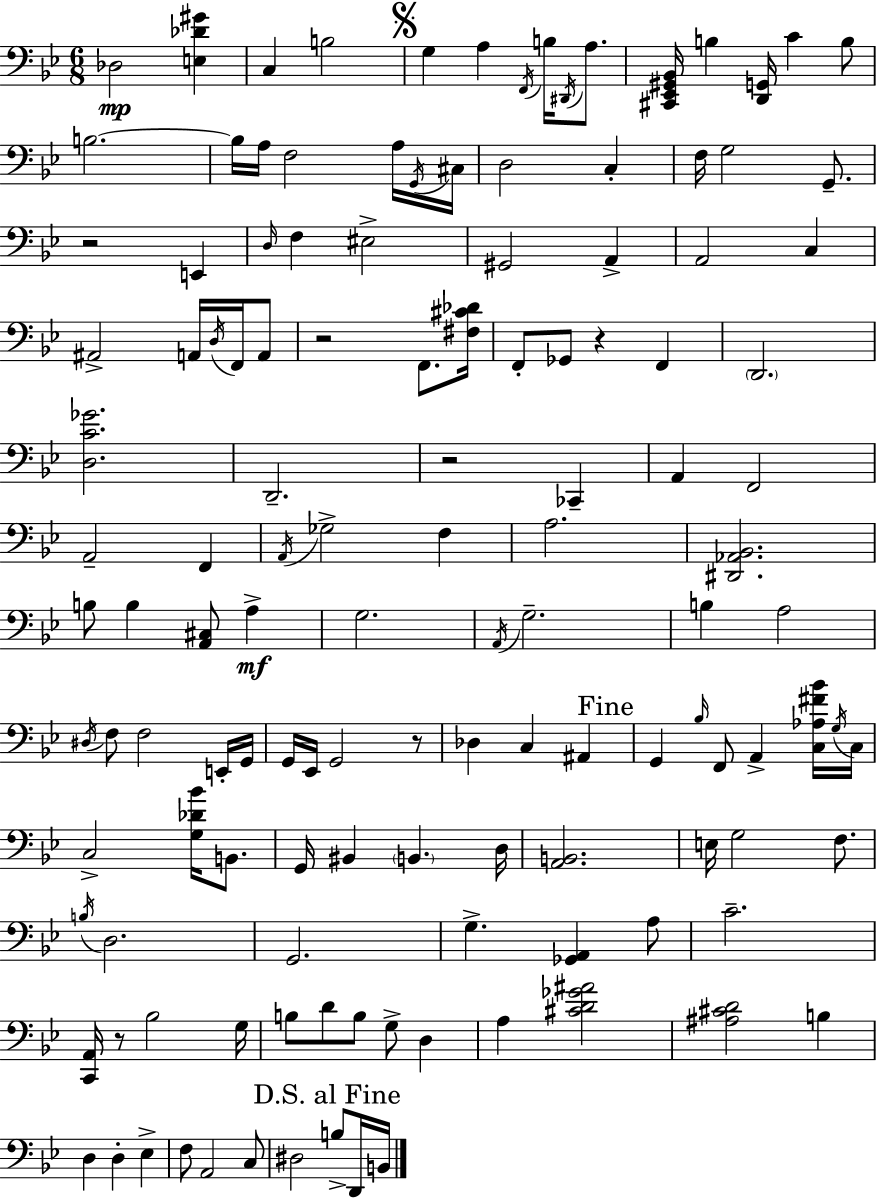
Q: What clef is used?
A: bass